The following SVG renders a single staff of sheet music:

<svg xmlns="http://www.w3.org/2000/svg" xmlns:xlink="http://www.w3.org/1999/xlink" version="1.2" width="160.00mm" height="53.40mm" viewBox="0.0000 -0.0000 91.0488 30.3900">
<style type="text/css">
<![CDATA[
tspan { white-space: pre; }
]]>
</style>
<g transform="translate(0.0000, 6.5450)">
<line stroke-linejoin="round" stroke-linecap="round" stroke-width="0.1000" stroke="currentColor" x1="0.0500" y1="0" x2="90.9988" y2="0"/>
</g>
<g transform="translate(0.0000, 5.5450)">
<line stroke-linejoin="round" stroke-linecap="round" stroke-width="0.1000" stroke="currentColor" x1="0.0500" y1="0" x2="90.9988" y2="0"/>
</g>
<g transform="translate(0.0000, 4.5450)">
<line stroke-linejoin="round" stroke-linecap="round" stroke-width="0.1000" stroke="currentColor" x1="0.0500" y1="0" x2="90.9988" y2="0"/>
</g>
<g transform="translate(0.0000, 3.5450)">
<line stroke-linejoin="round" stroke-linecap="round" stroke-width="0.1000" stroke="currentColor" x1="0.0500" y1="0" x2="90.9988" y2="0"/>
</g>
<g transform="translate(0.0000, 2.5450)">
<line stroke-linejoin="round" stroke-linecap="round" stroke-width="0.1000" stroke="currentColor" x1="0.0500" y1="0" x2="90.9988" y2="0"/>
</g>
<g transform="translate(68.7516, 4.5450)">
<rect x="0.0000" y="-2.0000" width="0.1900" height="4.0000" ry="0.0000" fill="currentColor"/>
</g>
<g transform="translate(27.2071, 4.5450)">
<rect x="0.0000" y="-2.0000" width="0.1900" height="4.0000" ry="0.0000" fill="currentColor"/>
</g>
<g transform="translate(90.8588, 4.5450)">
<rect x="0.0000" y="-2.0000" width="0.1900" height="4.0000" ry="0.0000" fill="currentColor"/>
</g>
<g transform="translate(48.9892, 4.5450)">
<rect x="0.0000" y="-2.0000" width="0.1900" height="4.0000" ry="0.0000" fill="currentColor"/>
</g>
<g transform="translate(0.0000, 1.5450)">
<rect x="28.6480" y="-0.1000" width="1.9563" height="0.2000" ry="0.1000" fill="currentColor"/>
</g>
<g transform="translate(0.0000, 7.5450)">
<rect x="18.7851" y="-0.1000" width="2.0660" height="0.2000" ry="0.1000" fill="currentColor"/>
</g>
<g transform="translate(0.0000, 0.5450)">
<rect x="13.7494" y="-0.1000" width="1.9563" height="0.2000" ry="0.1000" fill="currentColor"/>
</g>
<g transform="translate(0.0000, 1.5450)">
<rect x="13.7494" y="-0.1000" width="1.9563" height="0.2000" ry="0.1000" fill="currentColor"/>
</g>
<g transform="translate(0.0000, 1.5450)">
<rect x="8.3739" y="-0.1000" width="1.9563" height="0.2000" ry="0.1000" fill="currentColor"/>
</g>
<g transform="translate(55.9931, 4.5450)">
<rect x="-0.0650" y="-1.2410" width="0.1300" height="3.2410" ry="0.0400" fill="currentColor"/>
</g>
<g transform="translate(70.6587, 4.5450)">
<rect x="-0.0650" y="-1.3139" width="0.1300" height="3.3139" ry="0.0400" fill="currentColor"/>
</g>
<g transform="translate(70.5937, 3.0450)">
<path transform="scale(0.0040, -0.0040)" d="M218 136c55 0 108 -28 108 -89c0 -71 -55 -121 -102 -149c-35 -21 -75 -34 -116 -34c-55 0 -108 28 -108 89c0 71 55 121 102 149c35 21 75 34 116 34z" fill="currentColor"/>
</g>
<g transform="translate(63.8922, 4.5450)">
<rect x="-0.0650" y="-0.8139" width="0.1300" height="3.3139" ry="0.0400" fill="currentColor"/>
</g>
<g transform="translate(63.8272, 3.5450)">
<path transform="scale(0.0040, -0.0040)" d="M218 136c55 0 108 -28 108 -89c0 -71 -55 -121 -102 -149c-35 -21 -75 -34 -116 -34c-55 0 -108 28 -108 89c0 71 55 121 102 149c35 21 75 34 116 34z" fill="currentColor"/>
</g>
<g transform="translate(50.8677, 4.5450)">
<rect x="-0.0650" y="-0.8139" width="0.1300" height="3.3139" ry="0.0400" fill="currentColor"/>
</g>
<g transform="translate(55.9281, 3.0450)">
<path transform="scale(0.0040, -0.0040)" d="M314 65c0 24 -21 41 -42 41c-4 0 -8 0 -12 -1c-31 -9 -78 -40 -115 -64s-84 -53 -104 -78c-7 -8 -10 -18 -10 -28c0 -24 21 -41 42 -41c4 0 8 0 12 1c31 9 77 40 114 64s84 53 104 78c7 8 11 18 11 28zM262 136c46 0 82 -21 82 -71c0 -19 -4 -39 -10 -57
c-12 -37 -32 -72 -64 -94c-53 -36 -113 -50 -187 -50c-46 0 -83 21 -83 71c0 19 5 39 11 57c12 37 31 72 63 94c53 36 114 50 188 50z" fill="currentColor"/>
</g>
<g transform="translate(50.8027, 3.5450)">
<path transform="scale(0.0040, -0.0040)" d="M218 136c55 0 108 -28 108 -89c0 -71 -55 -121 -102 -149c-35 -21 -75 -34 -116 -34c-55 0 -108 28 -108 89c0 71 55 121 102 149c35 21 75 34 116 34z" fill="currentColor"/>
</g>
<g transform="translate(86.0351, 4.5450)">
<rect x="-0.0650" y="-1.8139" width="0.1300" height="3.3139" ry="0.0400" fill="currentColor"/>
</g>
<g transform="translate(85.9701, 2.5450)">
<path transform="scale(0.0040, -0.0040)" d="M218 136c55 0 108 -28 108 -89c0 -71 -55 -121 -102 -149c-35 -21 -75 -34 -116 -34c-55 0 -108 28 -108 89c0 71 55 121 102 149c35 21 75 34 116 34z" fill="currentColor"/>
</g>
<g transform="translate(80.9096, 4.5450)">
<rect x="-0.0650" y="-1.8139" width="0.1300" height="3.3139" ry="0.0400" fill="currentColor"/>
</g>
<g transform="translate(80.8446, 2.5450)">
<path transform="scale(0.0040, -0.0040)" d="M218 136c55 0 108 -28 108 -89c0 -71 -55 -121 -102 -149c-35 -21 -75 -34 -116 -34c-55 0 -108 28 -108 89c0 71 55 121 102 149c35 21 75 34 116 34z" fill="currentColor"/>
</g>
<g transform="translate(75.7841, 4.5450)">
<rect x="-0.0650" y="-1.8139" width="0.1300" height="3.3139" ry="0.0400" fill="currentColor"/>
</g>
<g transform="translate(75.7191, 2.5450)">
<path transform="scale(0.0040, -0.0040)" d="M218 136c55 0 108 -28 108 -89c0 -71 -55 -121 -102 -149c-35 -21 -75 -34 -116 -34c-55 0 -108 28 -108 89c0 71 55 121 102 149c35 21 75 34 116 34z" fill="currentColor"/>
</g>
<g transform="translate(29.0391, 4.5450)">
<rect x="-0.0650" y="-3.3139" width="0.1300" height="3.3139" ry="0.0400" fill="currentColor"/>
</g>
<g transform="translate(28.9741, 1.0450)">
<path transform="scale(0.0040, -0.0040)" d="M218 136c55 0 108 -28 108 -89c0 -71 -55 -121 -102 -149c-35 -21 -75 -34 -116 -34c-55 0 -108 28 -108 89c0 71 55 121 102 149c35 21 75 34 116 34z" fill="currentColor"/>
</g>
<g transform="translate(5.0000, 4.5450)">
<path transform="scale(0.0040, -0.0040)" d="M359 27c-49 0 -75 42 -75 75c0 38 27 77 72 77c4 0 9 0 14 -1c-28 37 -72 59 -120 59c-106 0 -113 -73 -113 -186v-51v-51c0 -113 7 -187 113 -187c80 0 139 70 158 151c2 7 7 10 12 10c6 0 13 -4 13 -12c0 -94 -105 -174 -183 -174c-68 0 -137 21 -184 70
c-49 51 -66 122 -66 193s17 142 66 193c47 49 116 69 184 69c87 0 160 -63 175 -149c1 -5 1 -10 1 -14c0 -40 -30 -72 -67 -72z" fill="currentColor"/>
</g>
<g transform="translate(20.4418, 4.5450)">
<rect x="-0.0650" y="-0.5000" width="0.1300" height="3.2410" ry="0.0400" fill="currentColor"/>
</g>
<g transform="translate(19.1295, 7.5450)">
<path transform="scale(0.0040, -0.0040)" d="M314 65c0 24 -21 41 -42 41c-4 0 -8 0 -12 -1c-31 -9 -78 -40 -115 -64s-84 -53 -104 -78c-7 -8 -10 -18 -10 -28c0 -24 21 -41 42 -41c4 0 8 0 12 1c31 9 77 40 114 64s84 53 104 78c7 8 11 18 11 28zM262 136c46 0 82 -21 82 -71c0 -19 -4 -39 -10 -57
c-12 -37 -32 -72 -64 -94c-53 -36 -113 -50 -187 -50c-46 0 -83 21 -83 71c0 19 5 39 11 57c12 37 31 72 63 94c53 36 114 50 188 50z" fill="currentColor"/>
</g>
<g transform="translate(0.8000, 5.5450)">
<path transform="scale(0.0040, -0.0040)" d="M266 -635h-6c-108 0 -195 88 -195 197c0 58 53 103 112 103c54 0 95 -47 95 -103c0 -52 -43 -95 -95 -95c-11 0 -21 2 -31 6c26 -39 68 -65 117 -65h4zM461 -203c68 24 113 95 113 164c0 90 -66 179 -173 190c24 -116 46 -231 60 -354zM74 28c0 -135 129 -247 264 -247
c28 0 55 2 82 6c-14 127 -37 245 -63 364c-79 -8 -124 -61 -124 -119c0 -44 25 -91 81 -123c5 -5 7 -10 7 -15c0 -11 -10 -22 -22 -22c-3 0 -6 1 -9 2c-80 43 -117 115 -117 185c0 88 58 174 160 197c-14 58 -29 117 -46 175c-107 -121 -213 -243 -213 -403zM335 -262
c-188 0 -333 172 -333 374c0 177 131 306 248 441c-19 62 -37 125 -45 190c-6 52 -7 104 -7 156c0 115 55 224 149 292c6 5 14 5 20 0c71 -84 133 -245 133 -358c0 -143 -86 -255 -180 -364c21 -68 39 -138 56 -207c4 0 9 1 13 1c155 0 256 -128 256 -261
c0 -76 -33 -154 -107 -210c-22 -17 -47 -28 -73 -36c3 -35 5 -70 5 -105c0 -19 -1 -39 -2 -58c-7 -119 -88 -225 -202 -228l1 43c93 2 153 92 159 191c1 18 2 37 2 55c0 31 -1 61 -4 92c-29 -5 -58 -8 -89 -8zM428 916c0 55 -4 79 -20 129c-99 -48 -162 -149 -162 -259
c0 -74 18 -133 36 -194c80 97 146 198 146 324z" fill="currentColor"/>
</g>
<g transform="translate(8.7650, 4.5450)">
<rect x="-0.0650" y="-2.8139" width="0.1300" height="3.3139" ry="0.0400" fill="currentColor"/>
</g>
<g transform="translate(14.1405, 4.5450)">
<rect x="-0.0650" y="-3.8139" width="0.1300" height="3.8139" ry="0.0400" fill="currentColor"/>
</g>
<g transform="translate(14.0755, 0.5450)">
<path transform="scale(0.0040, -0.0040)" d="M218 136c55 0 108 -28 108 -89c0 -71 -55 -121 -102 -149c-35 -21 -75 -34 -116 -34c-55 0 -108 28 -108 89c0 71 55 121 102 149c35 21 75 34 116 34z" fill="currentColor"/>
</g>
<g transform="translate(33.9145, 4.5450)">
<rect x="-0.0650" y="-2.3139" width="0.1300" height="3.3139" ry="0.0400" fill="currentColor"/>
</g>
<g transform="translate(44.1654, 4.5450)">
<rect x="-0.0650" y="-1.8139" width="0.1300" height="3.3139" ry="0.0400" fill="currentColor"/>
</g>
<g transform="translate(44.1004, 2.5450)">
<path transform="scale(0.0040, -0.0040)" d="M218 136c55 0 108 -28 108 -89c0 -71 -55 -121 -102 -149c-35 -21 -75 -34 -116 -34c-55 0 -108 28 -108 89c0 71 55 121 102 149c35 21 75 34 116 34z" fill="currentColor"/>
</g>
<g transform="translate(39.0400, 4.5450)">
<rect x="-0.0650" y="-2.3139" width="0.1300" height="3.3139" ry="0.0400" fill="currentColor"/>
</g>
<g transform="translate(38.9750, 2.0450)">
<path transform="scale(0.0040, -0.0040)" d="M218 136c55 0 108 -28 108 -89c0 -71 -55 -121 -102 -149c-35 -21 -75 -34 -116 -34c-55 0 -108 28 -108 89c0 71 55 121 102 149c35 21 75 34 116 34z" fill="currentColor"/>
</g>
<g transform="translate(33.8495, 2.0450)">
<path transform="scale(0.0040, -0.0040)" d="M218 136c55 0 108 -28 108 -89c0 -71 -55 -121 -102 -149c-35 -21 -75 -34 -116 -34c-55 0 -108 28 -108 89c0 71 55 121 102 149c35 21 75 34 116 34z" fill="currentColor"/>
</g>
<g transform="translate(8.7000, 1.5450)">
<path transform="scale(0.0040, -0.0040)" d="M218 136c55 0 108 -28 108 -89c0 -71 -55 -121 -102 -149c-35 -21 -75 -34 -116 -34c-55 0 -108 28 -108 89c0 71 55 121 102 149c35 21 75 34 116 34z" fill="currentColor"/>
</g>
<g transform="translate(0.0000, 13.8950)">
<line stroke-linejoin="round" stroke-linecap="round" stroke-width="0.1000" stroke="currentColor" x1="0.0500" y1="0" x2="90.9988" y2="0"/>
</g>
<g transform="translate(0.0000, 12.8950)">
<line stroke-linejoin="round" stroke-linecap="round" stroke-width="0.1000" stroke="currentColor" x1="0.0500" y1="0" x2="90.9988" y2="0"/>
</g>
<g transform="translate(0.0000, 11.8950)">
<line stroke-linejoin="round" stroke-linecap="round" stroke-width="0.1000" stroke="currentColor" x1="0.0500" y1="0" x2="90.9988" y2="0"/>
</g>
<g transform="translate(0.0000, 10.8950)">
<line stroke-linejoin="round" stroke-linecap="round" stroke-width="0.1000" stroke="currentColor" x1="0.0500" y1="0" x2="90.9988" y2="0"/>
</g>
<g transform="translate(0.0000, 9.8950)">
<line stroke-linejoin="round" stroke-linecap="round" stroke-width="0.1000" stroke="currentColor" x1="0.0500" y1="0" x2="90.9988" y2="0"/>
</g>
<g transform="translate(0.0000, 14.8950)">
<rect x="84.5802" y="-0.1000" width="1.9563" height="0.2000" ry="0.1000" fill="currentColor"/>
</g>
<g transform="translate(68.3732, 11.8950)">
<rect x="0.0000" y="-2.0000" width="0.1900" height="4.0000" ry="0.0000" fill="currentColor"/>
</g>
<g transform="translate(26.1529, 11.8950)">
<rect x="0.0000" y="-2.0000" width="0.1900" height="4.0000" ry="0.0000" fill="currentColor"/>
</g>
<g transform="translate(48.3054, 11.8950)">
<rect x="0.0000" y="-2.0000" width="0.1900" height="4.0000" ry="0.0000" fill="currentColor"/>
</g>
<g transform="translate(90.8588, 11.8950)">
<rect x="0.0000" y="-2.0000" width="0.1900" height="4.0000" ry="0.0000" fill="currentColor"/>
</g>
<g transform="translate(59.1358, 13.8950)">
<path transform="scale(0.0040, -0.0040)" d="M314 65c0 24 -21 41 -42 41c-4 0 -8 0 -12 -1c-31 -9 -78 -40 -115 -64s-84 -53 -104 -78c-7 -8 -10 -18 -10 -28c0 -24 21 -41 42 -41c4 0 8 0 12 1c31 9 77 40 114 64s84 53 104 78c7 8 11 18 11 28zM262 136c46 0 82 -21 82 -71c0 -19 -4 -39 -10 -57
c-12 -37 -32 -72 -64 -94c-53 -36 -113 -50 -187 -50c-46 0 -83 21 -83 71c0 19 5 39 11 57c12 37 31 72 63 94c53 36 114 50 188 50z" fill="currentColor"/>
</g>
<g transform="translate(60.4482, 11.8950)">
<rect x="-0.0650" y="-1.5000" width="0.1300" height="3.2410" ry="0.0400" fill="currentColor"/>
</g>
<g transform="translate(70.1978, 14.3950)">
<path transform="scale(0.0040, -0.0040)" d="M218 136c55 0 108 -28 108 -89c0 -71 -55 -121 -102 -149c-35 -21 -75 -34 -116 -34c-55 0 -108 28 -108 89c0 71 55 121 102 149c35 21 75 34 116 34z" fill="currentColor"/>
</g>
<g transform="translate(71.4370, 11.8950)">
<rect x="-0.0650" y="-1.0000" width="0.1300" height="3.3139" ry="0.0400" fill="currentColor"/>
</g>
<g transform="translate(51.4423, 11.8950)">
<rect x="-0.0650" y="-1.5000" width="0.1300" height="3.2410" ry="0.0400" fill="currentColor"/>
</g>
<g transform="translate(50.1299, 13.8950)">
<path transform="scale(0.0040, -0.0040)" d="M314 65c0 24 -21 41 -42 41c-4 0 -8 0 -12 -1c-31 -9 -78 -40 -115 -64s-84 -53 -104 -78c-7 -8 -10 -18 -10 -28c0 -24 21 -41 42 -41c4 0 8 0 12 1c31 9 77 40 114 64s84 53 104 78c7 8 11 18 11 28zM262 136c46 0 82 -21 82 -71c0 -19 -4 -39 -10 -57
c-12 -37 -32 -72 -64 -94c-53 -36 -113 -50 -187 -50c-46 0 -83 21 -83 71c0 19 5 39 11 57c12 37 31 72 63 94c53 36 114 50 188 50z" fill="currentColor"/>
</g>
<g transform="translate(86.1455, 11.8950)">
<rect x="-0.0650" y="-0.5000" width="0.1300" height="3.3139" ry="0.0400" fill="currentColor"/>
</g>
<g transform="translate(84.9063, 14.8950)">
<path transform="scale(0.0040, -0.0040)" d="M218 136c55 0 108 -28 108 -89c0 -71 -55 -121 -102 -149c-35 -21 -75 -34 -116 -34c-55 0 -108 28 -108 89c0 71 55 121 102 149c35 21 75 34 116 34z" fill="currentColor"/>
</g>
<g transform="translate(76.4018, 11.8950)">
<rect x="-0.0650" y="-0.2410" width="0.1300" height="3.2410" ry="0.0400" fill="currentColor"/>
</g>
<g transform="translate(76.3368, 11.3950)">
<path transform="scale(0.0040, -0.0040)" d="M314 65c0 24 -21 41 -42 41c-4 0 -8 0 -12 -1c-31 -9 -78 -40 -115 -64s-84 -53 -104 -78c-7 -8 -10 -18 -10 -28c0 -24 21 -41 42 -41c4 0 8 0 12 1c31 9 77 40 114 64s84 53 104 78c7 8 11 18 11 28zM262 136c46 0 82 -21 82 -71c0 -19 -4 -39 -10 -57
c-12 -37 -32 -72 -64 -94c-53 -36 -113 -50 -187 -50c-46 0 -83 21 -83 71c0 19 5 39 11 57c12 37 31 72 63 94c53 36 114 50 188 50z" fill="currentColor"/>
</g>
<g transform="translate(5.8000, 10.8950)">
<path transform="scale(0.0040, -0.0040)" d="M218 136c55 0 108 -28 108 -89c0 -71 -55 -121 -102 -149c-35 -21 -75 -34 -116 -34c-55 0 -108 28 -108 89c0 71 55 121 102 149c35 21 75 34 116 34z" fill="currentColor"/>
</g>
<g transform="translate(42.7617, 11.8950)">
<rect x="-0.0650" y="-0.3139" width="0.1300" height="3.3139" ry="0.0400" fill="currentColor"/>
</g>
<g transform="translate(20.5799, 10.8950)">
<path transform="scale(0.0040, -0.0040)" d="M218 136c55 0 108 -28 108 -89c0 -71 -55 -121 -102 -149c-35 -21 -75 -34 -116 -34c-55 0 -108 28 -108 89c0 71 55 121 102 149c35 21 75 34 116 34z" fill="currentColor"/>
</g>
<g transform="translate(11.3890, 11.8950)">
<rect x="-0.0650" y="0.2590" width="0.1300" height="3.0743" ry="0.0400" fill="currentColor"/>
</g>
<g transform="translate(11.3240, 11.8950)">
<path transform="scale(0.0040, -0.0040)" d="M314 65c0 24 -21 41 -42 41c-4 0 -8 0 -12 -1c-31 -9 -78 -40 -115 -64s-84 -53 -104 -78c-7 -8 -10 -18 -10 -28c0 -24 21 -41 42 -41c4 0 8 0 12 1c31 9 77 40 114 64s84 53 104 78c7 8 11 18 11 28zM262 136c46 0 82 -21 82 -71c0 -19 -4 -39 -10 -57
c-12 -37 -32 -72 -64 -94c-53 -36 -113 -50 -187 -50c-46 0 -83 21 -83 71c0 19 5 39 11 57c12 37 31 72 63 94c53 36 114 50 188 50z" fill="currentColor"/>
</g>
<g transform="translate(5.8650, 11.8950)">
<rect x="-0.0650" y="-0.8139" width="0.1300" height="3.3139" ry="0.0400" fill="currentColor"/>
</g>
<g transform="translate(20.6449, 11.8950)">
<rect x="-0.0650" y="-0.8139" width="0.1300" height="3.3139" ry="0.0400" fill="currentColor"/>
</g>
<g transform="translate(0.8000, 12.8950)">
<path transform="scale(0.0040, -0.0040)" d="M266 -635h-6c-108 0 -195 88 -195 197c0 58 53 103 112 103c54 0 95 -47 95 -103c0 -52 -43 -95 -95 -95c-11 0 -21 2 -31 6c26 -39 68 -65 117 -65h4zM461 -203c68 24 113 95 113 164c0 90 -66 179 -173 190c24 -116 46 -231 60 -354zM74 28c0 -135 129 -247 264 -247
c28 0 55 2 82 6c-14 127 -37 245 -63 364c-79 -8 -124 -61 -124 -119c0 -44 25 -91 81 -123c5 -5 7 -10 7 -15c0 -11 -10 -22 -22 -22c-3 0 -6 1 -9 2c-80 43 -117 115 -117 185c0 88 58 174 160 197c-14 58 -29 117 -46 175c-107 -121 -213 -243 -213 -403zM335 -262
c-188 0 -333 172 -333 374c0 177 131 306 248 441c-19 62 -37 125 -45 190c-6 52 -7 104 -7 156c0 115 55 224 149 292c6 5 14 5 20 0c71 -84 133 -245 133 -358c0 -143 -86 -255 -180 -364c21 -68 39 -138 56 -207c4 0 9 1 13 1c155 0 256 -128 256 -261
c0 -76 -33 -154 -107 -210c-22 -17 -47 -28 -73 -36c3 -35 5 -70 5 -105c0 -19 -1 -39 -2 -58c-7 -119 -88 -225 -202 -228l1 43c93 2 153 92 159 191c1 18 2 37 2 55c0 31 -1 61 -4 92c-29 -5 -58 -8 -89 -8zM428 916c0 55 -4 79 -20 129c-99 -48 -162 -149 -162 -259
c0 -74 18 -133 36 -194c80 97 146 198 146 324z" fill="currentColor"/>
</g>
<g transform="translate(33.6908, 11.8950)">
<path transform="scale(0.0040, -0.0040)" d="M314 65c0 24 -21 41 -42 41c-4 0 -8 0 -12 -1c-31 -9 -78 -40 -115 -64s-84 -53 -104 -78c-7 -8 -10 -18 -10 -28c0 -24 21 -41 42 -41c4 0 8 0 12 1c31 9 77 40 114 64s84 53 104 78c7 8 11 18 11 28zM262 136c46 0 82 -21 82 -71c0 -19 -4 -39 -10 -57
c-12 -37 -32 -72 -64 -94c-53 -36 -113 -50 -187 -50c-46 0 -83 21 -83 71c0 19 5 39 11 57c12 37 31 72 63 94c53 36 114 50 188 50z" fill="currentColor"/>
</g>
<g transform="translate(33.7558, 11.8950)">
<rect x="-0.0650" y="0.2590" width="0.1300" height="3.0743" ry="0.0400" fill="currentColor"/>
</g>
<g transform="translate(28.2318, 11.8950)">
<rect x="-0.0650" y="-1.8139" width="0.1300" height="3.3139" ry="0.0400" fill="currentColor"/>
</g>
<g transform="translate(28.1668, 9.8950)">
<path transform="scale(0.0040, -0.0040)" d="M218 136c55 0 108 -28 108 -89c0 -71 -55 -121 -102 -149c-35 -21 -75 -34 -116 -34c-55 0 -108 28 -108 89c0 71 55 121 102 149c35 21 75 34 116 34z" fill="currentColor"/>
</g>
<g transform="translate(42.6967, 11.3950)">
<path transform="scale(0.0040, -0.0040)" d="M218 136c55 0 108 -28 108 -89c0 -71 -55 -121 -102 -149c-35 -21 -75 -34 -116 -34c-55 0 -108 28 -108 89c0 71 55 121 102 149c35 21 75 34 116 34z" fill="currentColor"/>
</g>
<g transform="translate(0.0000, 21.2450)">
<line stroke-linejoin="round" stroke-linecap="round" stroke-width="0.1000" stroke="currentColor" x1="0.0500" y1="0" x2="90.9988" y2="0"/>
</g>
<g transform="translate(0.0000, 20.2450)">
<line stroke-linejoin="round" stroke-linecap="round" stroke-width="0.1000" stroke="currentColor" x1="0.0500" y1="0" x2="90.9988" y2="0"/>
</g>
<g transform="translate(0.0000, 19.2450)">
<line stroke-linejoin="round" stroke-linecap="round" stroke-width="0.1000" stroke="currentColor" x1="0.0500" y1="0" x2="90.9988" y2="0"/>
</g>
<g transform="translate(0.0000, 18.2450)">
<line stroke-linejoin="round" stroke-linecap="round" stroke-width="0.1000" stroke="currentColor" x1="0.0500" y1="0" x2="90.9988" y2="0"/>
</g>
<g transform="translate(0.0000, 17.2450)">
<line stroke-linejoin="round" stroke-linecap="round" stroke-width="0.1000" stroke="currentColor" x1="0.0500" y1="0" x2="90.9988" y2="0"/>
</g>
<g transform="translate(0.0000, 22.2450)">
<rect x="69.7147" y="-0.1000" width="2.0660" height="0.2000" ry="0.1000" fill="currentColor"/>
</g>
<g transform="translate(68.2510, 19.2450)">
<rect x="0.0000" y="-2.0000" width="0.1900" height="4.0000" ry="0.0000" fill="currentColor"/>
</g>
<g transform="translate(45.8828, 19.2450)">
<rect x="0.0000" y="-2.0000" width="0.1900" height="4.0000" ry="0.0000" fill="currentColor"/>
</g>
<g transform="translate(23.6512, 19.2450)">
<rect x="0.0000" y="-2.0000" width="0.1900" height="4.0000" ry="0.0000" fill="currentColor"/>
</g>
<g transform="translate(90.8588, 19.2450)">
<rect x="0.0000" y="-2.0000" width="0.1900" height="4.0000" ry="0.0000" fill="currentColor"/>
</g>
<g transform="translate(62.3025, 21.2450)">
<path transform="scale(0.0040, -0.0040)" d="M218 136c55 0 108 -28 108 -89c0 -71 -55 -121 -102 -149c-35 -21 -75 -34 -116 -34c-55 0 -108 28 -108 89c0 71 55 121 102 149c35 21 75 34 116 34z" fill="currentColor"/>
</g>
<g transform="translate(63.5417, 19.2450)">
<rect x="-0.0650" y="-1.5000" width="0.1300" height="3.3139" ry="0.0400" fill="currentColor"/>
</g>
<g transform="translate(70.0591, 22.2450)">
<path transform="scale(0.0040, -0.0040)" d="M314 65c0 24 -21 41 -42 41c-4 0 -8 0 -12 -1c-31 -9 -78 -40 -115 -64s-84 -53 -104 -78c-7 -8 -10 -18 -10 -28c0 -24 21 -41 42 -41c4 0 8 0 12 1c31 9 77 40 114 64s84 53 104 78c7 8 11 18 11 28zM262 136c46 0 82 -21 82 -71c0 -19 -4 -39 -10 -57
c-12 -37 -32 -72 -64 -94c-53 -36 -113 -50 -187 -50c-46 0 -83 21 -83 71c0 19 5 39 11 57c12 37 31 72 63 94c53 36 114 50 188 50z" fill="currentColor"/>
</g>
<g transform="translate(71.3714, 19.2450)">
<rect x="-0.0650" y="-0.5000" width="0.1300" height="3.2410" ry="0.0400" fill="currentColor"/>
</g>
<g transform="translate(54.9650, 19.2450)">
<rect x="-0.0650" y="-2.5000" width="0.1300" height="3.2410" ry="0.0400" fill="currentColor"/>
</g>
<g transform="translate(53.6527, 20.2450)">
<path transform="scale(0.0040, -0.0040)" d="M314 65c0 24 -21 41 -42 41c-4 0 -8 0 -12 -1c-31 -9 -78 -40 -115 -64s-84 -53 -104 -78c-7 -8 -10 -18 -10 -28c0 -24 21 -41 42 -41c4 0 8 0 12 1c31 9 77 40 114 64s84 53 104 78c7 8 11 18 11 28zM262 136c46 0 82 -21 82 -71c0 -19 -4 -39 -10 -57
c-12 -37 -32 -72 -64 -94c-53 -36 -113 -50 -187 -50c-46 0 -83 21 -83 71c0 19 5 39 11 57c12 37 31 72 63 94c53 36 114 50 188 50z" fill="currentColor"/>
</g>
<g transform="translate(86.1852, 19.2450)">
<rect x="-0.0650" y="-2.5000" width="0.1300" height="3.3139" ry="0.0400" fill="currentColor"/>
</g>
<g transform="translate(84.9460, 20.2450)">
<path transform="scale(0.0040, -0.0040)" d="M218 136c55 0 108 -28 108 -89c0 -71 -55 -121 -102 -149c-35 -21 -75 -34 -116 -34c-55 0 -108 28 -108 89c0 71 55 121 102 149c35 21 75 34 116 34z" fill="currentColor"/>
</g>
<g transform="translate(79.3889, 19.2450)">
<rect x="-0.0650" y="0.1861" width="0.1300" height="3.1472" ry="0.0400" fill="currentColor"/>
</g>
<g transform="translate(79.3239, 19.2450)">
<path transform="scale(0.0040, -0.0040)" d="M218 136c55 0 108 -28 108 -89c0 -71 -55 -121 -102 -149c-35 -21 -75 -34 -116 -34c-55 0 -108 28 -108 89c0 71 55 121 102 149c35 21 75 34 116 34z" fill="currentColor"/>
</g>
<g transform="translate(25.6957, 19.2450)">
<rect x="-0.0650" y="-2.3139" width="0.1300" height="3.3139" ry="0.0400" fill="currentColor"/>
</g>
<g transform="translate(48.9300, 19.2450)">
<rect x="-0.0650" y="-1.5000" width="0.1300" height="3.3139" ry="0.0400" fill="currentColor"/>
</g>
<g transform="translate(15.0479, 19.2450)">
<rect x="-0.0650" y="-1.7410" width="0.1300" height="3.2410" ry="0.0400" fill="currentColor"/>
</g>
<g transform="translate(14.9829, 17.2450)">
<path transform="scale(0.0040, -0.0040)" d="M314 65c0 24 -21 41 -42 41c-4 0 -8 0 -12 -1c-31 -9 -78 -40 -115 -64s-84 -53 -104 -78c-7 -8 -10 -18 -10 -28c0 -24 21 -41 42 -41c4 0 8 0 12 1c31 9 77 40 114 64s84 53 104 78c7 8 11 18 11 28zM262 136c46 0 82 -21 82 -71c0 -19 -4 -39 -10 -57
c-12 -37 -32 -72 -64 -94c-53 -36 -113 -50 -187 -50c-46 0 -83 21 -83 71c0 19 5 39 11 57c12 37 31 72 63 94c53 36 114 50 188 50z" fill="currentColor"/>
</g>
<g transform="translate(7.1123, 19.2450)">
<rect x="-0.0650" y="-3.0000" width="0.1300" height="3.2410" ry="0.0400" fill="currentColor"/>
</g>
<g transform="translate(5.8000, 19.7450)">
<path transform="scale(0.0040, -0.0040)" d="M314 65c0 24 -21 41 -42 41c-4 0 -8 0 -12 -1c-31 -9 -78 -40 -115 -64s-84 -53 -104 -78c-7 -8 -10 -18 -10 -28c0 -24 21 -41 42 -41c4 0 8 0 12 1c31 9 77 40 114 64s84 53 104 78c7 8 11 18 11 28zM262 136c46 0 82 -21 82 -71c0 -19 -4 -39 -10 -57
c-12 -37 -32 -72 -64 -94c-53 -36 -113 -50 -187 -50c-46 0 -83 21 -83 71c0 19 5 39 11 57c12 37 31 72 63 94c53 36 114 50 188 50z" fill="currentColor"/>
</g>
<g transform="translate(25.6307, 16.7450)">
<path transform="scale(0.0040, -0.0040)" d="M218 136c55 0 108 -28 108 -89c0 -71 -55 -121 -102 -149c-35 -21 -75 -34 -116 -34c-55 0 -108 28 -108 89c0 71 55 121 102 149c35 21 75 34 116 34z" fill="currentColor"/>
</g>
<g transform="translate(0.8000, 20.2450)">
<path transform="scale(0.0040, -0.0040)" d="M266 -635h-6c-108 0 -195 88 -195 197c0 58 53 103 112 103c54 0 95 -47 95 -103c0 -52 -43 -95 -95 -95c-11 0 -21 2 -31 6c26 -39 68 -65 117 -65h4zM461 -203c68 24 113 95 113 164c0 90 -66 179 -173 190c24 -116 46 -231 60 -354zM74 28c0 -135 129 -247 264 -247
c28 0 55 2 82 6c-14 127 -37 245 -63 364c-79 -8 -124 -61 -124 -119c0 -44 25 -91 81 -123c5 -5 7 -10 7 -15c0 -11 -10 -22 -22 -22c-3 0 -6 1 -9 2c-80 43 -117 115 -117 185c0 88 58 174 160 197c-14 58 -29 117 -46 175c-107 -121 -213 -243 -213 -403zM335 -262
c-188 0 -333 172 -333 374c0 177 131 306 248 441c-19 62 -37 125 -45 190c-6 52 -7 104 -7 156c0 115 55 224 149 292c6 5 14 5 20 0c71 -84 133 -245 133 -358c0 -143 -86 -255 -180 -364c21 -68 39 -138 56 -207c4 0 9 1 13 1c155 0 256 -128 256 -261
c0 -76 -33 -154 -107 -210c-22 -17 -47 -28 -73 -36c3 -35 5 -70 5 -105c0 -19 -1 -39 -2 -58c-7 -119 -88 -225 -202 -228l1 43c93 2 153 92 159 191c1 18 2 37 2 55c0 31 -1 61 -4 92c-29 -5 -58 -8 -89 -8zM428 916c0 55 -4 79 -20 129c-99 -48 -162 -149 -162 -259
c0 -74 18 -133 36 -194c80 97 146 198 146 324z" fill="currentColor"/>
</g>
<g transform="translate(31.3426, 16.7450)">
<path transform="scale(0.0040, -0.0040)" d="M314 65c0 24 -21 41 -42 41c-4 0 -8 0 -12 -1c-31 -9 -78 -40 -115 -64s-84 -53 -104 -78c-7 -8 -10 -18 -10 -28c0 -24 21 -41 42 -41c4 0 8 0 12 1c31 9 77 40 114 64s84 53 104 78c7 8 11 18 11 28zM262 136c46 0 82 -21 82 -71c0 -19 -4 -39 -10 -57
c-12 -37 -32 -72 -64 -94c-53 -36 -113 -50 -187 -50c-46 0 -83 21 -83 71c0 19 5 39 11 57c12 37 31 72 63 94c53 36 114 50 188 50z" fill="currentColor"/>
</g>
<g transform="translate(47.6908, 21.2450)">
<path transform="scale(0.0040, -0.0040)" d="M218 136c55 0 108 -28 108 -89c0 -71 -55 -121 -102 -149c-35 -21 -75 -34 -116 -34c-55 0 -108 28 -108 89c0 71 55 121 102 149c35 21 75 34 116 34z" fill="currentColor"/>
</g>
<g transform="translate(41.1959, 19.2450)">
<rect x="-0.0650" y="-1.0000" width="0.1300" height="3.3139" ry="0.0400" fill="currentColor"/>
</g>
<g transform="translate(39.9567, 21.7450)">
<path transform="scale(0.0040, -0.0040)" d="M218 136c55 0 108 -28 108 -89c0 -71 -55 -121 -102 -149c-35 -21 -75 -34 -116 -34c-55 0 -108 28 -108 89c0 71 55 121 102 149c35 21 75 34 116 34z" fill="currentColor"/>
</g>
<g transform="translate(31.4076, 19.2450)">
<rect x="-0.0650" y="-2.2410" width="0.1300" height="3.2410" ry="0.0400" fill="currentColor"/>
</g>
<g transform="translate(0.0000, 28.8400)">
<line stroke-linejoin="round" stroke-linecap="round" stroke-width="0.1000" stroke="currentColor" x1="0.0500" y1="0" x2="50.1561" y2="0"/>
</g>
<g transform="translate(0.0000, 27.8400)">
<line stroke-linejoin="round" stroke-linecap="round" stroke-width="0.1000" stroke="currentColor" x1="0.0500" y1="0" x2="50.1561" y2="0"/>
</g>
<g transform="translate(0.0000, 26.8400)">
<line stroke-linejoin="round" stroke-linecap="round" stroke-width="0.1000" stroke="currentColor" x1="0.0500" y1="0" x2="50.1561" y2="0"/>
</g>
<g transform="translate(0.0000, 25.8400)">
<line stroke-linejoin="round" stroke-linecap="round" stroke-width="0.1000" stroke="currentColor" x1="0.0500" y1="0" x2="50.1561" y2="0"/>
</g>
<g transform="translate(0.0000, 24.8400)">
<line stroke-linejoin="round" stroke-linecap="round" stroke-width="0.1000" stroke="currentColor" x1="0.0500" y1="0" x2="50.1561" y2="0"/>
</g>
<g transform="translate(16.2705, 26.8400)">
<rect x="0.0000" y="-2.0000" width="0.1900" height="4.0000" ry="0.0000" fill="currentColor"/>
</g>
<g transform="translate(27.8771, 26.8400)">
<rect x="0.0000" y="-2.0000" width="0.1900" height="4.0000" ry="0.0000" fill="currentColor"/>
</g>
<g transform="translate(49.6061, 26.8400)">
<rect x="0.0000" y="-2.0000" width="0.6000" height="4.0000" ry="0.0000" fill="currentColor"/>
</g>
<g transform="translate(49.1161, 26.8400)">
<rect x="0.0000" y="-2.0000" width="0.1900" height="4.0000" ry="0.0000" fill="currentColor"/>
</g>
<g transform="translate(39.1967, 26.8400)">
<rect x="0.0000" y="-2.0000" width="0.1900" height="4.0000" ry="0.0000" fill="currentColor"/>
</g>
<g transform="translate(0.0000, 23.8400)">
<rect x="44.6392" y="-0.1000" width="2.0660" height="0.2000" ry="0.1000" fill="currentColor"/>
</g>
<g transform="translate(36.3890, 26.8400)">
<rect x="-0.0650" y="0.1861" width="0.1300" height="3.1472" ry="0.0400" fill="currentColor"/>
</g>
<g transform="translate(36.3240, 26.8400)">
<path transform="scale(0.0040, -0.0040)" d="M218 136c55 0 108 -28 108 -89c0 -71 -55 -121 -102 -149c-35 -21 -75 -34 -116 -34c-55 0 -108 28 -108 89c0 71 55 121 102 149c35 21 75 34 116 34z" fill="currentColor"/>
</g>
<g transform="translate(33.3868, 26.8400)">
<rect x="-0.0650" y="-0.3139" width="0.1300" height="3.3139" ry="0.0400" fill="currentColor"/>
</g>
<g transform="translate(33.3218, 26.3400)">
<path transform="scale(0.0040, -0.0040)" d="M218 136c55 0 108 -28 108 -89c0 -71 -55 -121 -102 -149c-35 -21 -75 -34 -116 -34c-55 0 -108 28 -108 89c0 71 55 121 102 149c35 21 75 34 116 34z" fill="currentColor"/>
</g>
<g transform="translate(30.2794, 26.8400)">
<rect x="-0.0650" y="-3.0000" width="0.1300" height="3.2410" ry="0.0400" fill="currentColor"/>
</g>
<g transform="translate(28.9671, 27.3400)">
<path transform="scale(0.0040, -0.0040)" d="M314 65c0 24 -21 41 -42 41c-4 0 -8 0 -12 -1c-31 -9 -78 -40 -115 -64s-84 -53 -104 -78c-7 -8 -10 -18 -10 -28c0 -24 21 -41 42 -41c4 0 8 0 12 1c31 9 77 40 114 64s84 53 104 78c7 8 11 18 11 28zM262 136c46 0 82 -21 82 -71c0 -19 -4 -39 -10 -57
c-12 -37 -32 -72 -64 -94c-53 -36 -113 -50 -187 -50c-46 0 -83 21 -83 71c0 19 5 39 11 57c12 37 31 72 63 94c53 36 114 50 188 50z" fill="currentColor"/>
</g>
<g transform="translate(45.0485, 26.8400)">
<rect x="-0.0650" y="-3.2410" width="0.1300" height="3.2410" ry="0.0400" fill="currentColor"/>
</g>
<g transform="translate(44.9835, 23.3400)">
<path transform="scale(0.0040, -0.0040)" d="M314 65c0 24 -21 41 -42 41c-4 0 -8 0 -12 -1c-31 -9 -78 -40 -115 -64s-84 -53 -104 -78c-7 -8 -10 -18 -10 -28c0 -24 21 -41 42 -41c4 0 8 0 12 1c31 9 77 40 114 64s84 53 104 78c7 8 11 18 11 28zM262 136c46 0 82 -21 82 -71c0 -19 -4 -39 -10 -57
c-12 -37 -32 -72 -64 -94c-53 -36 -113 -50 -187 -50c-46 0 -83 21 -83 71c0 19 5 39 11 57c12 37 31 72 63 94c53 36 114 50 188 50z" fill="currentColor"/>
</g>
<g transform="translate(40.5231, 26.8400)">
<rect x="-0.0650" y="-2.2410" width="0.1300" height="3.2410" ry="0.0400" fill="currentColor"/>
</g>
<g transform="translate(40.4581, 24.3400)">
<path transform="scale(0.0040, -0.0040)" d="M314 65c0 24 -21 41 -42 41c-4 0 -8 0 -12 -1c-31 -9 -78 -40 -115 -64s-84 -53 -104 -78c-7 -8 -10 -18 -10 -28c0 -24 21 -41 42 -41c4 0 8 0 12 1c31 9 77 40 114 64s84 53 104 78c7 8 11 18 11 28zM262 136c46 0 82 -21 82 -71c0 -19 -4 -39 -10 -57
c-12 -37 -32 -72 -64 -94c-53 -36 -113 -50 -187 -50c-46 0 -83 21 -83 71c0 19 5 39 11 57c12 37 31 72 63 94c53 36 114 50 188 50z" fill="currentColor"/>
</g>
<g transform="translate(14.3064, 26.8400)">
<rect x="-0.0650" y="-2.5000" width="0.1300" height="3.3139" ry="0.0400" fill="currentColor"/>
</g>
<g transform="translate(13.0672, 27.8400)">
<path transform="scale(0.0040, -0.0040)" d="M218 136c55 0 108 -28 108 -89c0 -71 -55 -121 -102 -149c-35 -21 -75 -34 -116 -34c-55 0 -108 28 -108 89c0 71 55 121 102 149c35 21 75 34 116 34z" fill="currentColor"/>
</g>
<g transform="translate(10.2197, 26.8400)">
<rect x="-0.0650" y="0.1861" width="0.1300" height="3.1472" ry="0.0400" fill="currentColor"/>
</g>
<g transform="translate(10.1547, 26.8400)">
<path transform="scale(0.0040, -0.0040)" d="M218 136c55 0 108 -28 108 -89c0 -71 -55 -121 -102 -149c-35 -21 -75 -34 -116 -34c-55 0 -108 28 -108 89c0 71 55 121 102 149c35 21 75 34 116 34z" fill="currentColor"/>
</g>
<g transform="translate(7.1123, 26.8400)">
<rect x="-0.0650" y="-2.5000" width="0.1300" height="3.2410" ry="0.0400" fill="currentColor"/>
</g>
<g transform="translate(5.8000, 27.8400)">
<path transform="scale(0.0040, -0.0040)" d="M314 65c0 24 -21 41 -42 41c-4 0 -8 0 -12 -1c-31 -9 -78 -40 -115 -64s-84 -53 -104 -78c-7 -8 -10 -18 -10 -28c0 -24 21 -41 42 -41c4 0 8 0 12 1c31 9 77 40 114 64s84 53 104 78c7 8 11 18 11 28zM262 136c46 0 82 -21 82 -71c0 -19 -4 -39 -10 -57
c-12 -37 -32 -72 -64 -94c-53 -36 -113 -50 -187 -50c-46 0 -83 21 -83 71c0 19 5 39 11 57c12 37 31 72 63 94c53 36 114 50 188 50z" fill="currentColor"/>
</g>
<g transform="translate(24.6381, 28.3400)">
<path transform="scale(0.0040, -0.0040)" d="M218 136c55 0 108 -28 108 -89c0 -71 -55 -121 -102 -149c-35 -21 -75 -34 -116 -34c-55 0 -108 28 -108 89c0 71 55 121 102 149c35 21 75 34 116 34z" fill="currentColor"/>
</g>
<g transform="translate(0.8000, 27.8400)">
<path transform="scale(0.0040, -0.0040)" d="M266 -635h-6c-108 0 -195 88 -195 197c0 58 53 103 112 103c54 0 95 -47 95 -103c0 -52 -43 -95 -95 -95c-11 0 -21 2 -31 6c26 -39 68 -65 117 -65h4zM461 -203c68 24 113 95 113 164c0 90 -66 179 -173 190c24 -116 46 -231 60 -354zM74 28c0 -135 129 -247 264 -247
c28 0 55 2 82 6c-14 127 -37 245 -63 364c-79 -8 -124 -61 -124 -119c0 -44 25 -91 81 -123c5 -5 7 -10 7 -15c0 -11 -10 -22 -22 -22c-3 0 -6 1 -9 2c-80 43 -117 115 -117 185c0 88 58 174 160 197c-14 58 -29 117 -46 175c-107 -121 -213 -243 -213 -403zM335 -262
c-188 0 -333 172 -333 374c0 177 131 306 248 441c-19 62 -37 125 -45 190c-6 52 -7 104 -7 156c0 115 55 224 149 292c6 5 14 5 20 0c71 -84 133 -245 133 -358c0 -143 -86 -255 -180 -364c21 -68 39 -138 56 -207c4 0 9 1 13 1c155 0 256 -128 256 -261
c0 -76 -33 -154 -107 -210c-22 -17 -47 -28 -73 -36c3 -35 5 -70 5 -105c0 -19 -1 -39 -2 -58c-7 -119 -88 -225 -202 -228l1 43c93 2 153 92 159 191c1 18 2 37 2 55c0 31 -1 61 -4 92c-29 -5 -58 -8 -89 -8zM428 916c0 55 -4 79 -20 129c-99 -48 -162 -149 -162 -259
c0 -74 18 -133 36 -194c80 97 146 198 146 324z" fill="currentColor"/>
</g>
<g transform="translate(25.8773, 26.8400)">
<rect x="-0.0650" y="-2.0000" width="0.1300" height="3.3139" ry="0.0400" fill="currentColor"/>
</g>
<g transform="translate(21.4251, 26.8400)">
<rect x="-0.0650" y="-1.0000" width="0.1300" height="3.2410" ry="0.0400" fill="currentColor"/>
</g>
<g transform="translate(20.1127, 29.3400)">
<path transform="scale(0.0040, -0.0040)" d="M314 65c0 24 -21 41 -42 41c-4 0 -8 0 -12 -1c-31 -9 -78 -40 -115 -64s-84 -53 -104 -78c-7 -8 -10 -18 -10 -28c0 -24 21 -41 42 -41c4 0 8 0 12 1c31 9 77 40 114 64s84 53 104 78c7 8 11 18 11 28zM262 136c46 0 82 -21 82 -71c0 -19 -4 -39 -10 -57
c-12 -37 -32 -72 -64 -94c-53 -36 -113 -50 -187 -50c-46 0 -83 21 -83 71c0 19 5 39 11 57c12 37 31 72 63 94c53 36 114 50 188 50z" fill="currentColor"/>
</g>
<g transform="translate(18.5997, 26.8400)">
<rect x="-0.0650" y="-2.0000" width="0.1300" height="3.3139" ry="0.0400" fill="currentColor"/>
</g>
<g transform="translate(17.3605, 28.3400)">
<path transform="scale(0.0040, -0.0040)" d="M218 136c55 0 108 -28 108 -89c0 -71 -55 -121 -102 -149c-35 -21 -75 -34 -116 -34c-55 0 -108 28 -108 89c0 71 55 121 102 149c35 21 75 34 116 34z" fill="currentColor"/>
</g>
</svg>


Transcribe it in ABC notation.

X:1
T:
M:C
L:1/8
K:C
a2 c'2 C4 | b2 g2 g2 f2 | d2 e4 d2 | e2 f2 f2 f2 |
d2 B4 d2 | f2 B4 c2 | E4 E4 | D2 c4 C2 |
A4 f4 | g2 g4 D2 | E2 G4 E2 | C4 B2 G2 |
G4 B2 G2 | F2 D4 F2 | A4 c2 B2 | g4 b4 |]